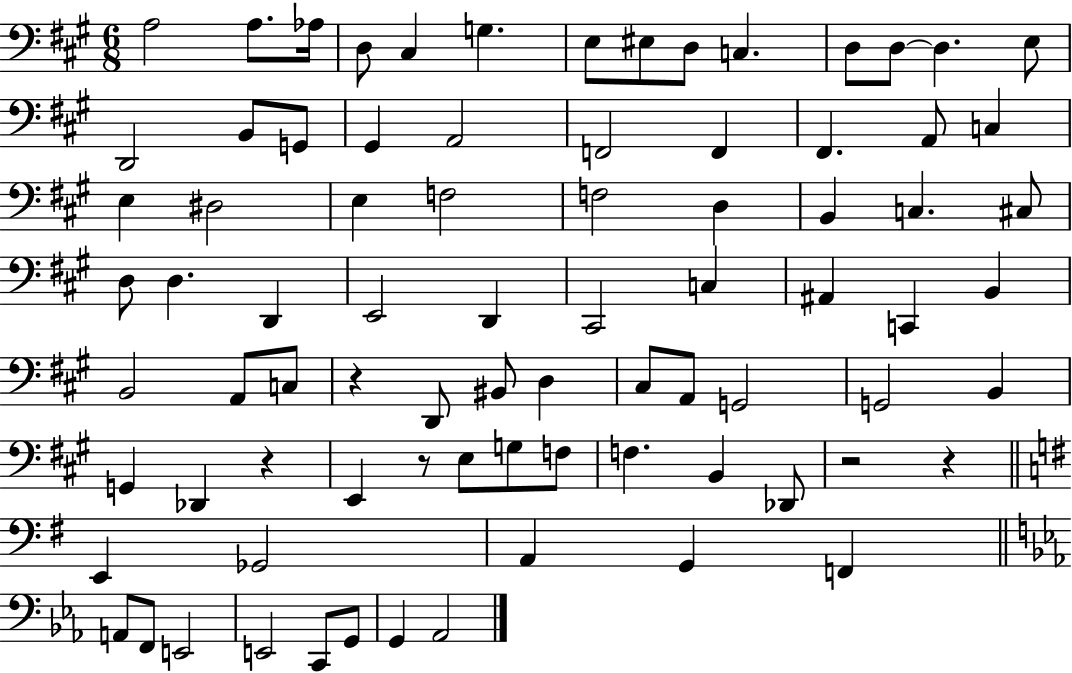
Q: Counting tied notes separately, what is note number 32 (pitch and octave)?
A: C3